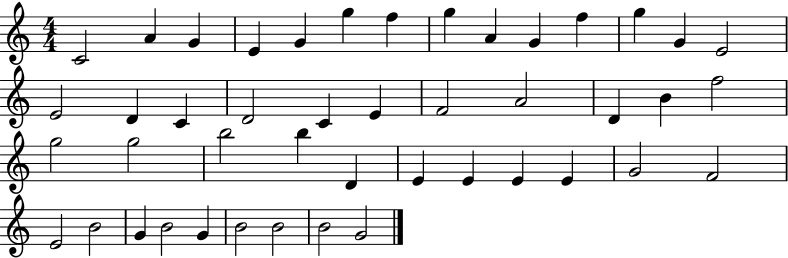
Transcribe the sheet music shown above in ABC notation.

X:1
T:
M:4/4
L:1/8
K:C
C4 A2 G2 | E2 G2 g2 f2 | g2 A2 G2 f2 | g2 G2 E4 |
E4 D2 C2 | D4 C2 E2 | F4 A4 | D2 B2 f4 |
g4 g4 | b4 b2 D2 | E2 E2 E2 E2 | G4 F4 |
E4 B4 | G2 B4 G2 | B4 B4 | B4 G4 |]